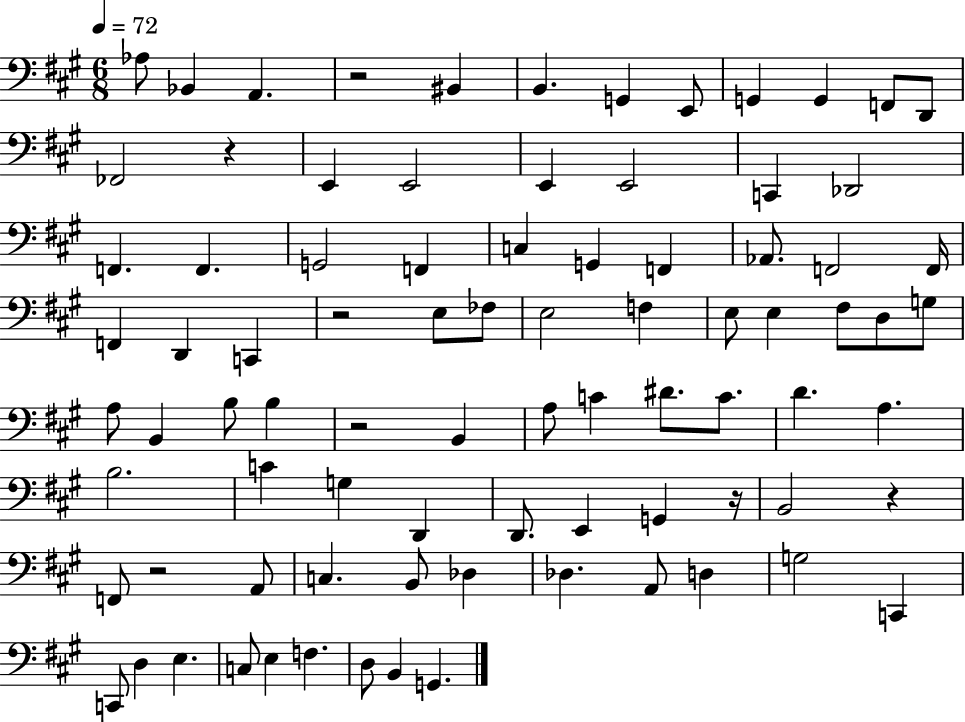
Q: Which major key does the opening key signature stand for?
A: A major